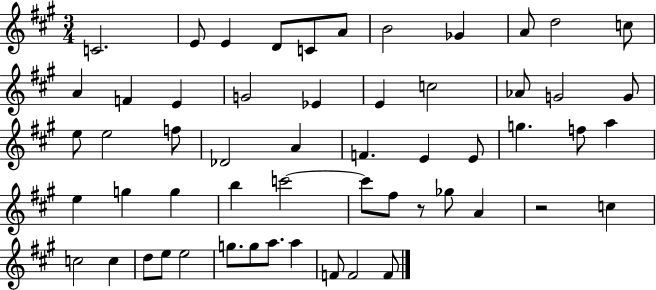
{
  \clef treble
  \numericTimeSignature
  \time 3/4
  \key a \major
  c'2. | e'8 e'4 d'8 c'8 a'8 | b'2 ges'4 | a'8 d''2 c''8 | \break a'4 f'4 e'4 | g'2 ees'4 | e'4 c''2 | aes'8 g'2 g'8 | \break e''8 e''2 f''8 | des'2 a'4 | f'4. e'4 e'8 | g''4. f''8 a''4 | \break e''4 g''4 g''4 | b''4 c'''2~ | c'''8 fis''8 r8 ges''8 a'4 | r2 c''4 | \break c''2 c''4 | d''8 e''8 e''2 | g''8. g''8 a''8. a''4 | f'8 f'2 f'8 | \break \bar "|."
}